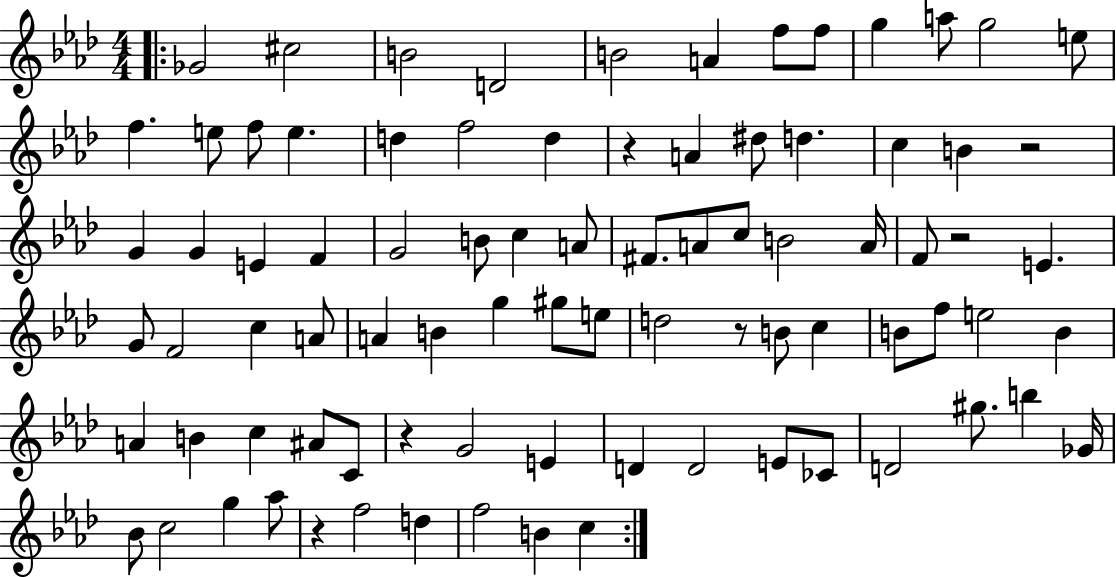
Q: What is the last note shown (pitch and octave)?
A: C5